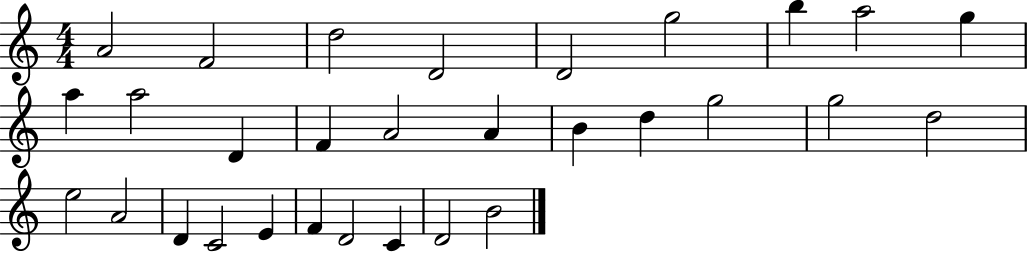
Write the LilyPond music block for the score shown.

{
  \clef treble
  \numericTimeSignature
  \time 4/4
  \key c \major
  a'2 f'2 | d''2 d'2 | d'2 g''2 | b''4 a''2 g''4 | \break a''4 a''2 d'4 | f'4 a'2 a'4 | b'4 d''4 g''2 | g''2 d''2 | \break e''2 a'2 | d'4 c'2 e'4 | f'4 d'2 c'4 | d'2 b'2 | \break \bar "|."
}